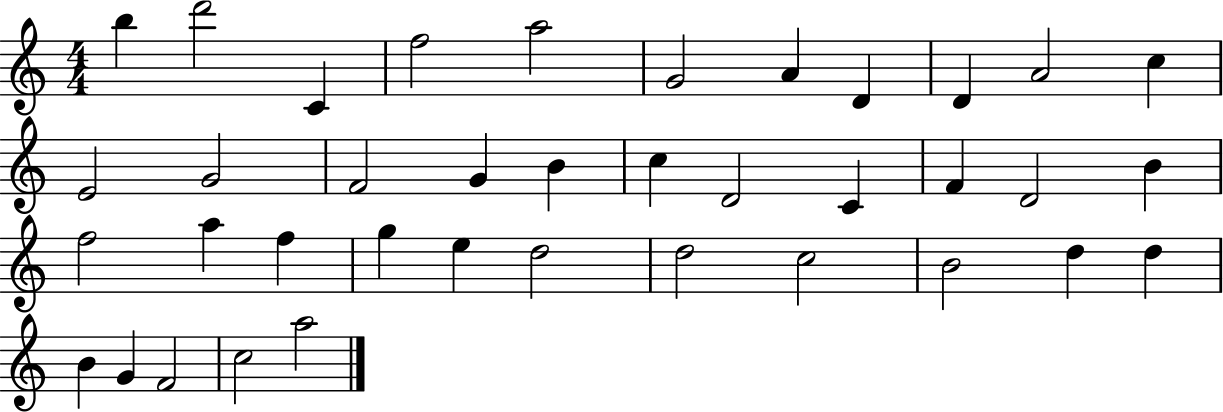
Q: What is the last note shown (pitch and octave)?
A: A5